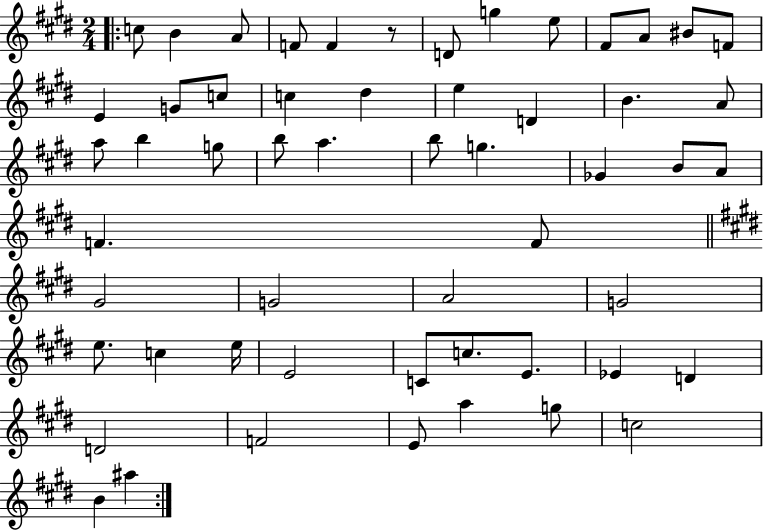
C5/e B4/q A4/e F4/e F4/q R/e D4/e G5/q E5/e F#4/e A4/e B#4/e F4/e E4/q G4/e C5/e C5/q D#5/q E5/q D4/q B4/q. A4/e A5/e B5/q G5/e B5/e A5/q. B5/e G5/q. Gb4/q B4/e A4/e F4/q. F4/e G#4/h G4/h A4/h G4/h E5/e. C5/q E5/s E4/h C4/e C5/e. E4/e. Eb4/q D4/q D4/h F4/h E4/e A5/q G5/e C5/h B4/q A#5/q